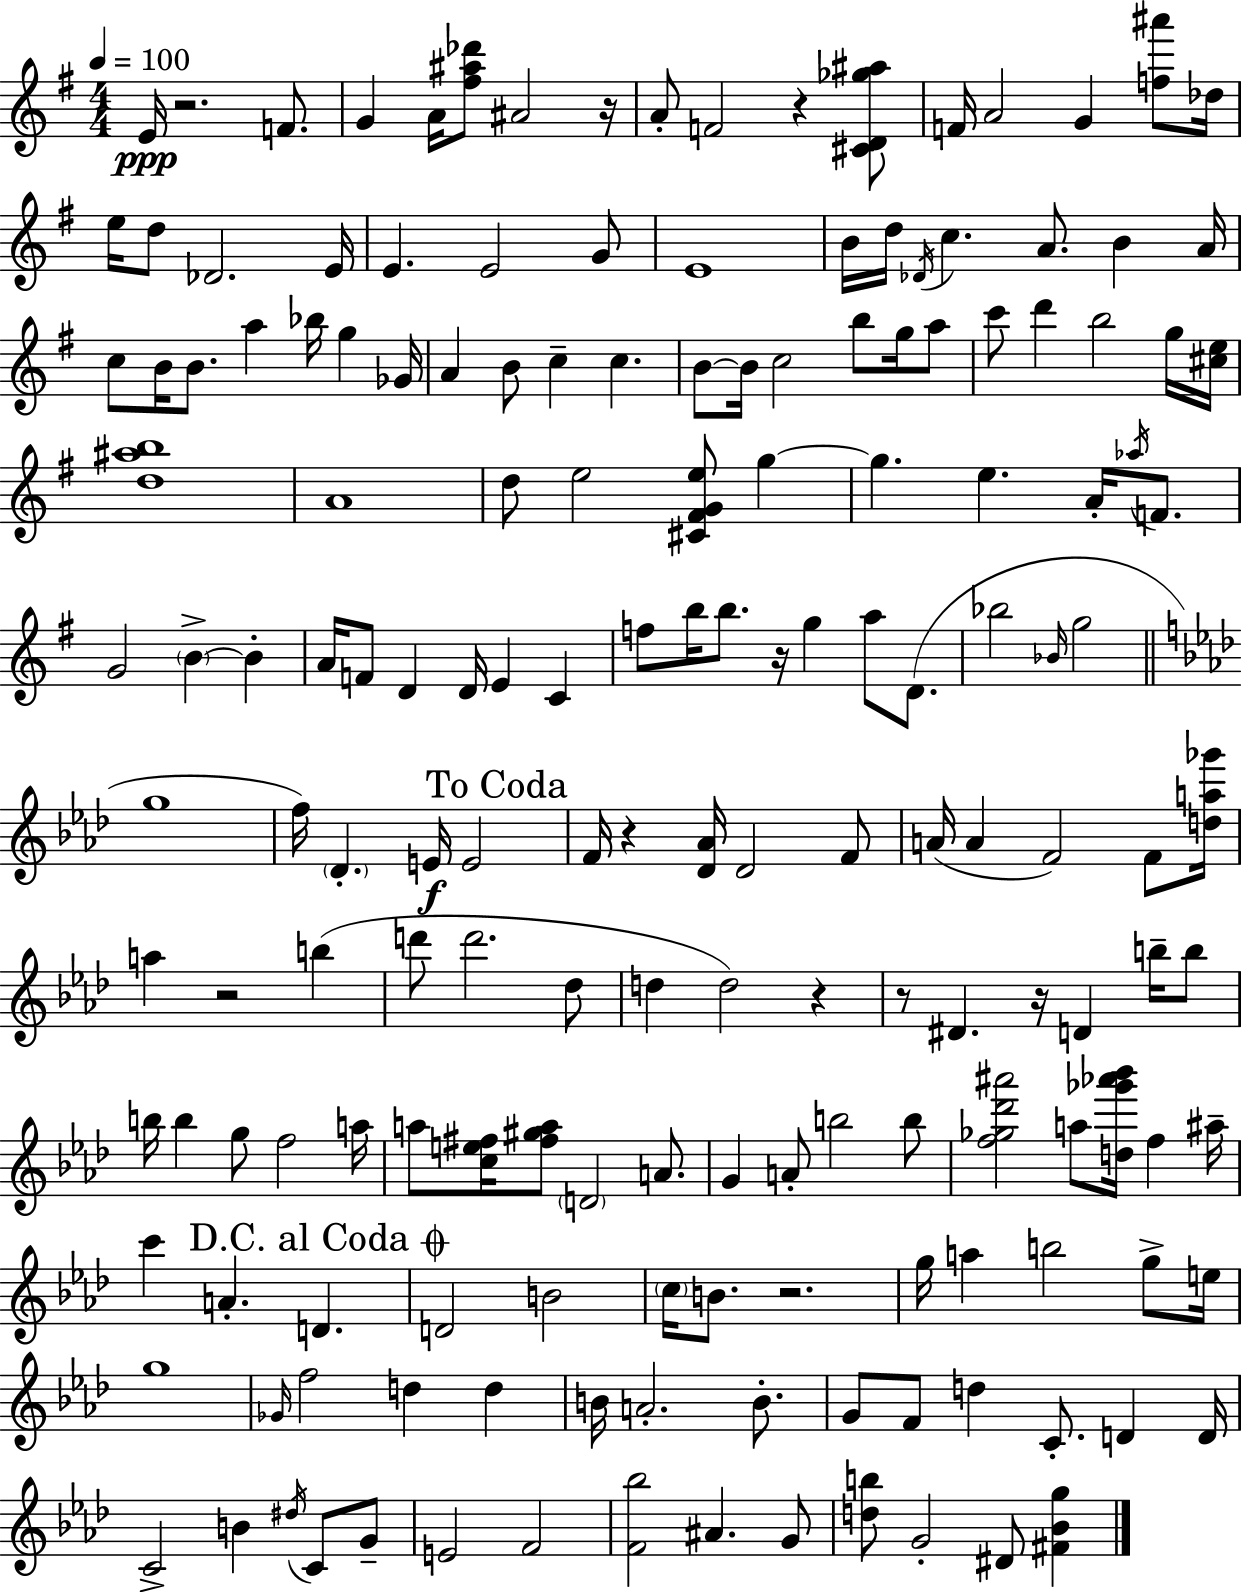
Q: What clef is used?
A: treble